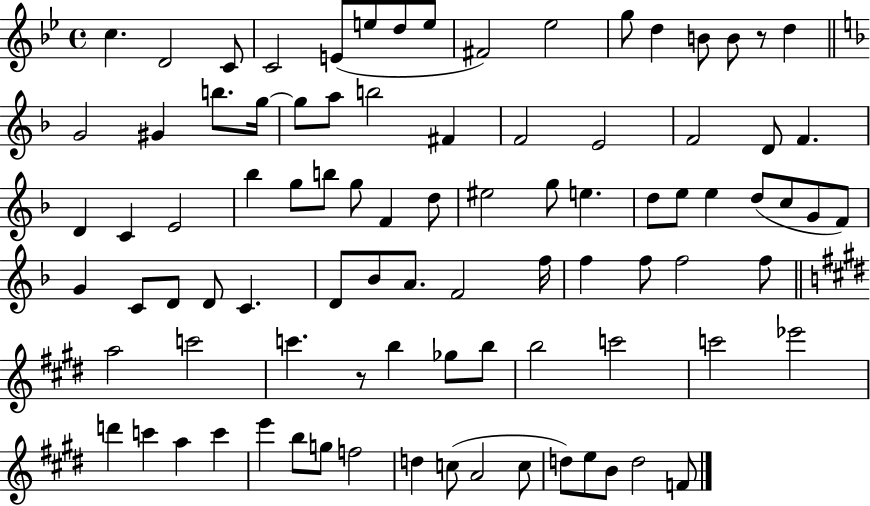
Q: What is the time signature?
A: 4/4